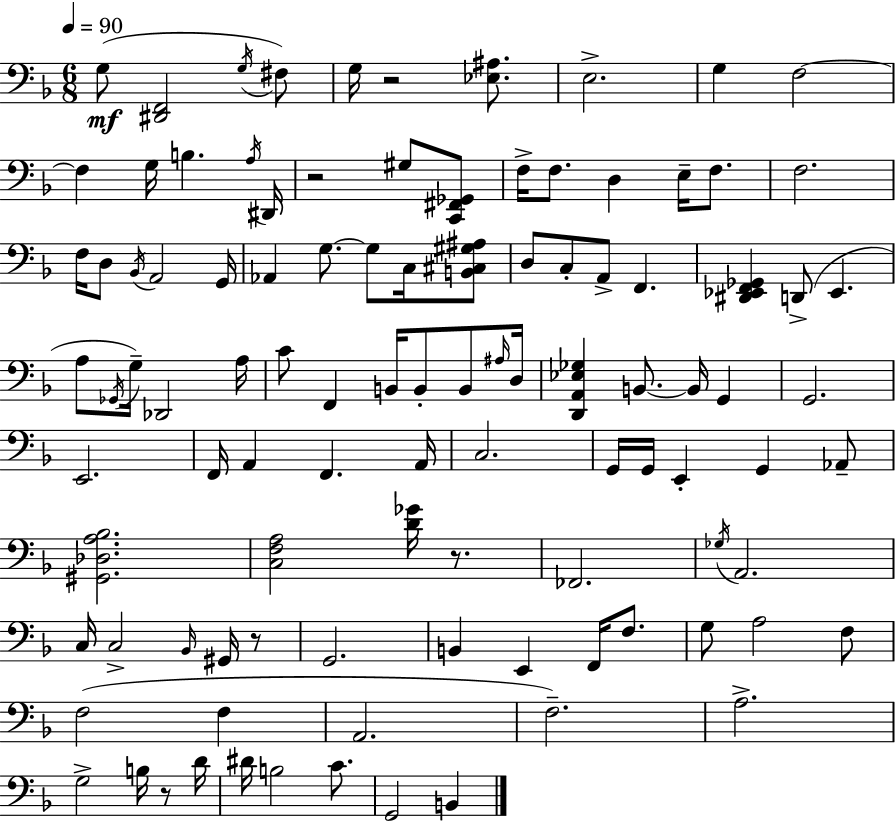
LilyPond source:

{
  \clef bass
  \numericTimeSignature
  \time 6/8
  \key f \major
  \tempo 4 = 90
  g8(\mf <dis, f,>2 \acciaccatura { g16 }) fis8 | g16 r2 <ees ais>8. | e2.-> | g4 f2~ | \break f4 g16 b4. \acciaccatura { a16 } dis,16 | r2 gis8 <c, fis, ges,>8 | f16-> f8. d4 e16-- f8. | f2. | \break f16 d8 \acciaccatura { bes,16 } a,2 g,16 | aes,4 g8.~ g8 c16 <b, cis gis ais>8 | d8 c8-. a,8-> f,4. | <dis, ees, f, ges,>4 d,8->( ees,4. | \break a8 \acciaccatura { ges,16 } g16--) des,2 a16 | c'8 f,4 b,16 b,8-. b,8 \grace { ais16 } d16 | <d, a, ees ges>4 b,8.~ b,16 g,4 | g,2. | \break e,2. | f,16 a,4 f,4. a,16 | c2. | g,16 g,16 e,4-. g,4 aes,8-- | \break <gis, des a bes>2. | <c f a>2 <d' ges'>16 r8. | fes,2. | \acciaccatura { ges16 } a,2. | \break c16 c2-> \grace { bes,16 } gis,16 r8 | g,2. | b,4 e,4 f,16 f8. | g8 a2 f8 | \break f2( f4 | a,2. | f2.--) | a2.-> | \break g2-> b16 r8 d'16 | dis'16 b2 c'8. | g,2 b,4 | \bar "|."
}